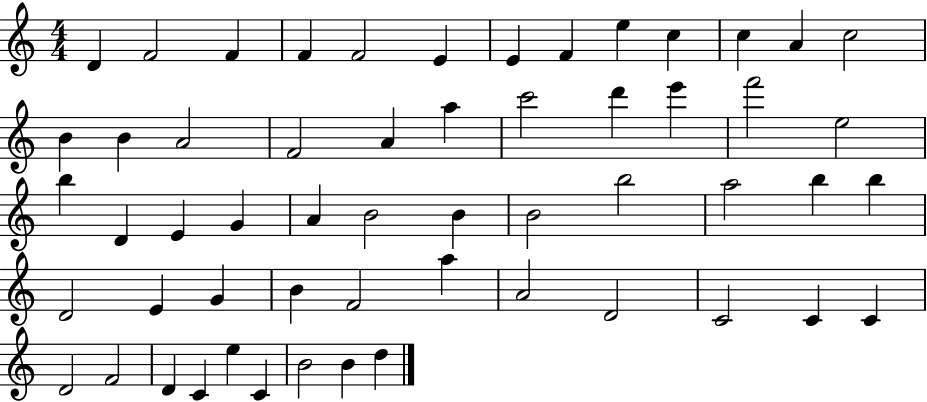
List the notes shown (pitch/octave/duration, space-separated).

D4/q F4/h F4/q F4/q F4/h E4/q E4/q F4/q E5/q C5/q C5/q A4/q C5/h B4/q B4/q A4/h F4/h A4/q A5/q C6/h D6/q E6/q F6/h E5/h B5/q D4/q E4/q G4/q A4/q B4/h B4/q B4/h B5/h A5/h B5/q B5/q D4/h E4/q G4/q B4/q F4/h A5/q A4/h D4/h C4/h C4/q C4/q D4/h F4/h D4/q C4/q E5/q C4/q B4/h B4/q D5/q